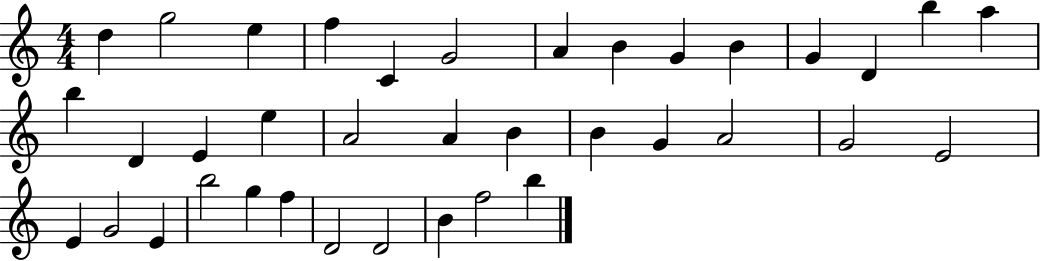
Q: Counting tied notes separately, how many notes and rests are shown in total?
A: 37